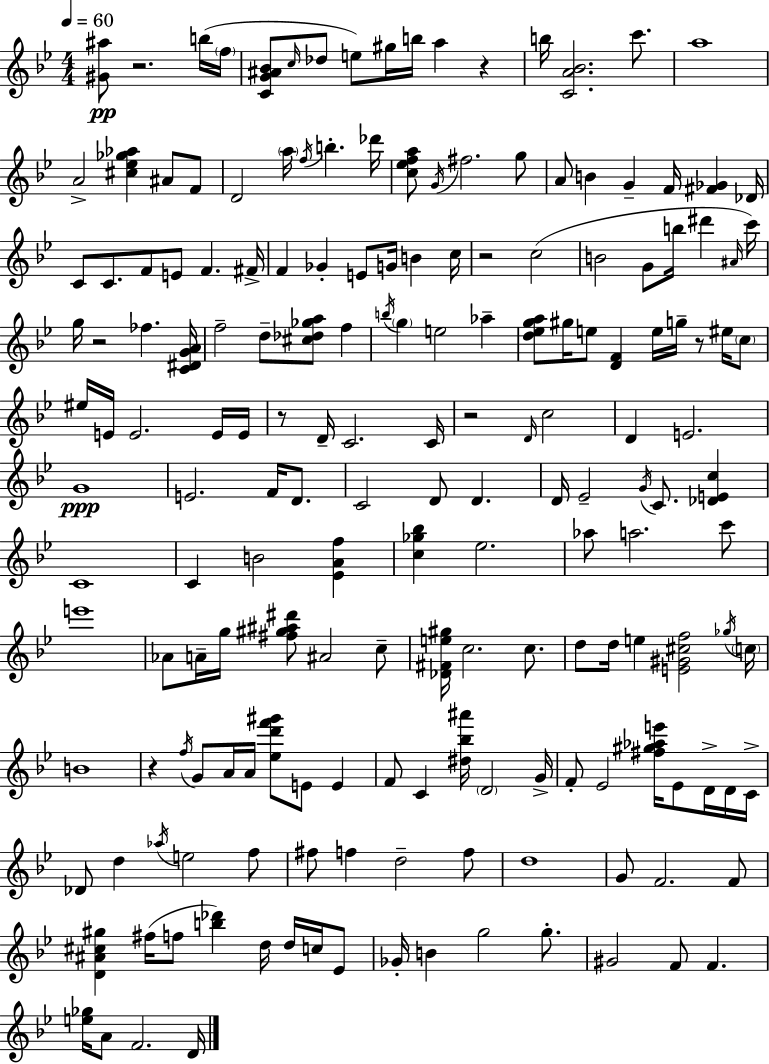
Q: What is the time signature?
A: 4/4